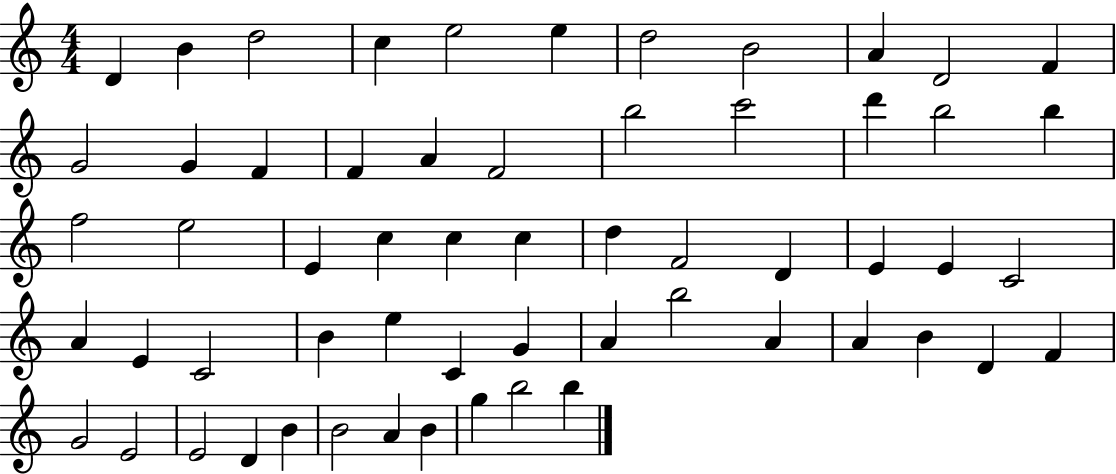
D4/q B4/q D5/h C5/q E5/h E5/q D5/h B4/h A4/q D4/h F4/q G4/h G4/q F4/q F4/q A4/q F4/h B5/h C6/h D6/q B5/h B5/q F5/h E5/h E4/q C5/q C5/q C5/q D5/q F4/h D4/q E4/q E4/q C4/h A4/q E4/q C4/h B4/q E5/q C4/q G4/q A4/q B5/h A4/q A4/q B4/q D4/q F4/q G4/h E4/h E4/h D4/q B4/q B4/h A4/q B4/q G5/q B5/h B5/q